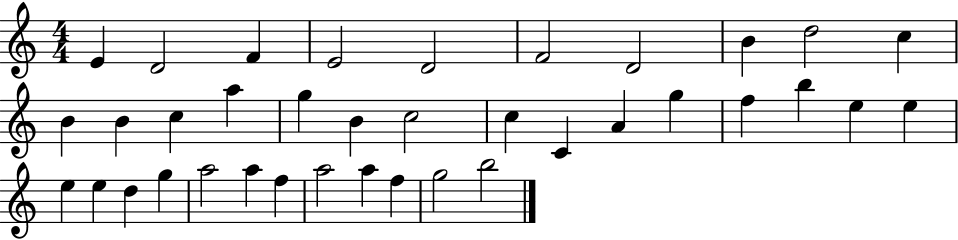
{
  \clef treble
  \numericTimeSignature
  \time 4/4
  \key c \major
  e'4 d'2 f'4 | e'2 d'2 | f'2 d'2 | b'4 d''2 c''4 | \break b'4 b'4 c''4 a''4 | g''4 b'4 c''2 | c''4 c'4 a'4 g''4 | f''4 b''4 e''4 e''4 | \break e''4 e''4 d''4 g''4 | a''2 a''4 f''4 | a''2 a''4 f''4 | g''2 b''2 | \break \bar "|."
}